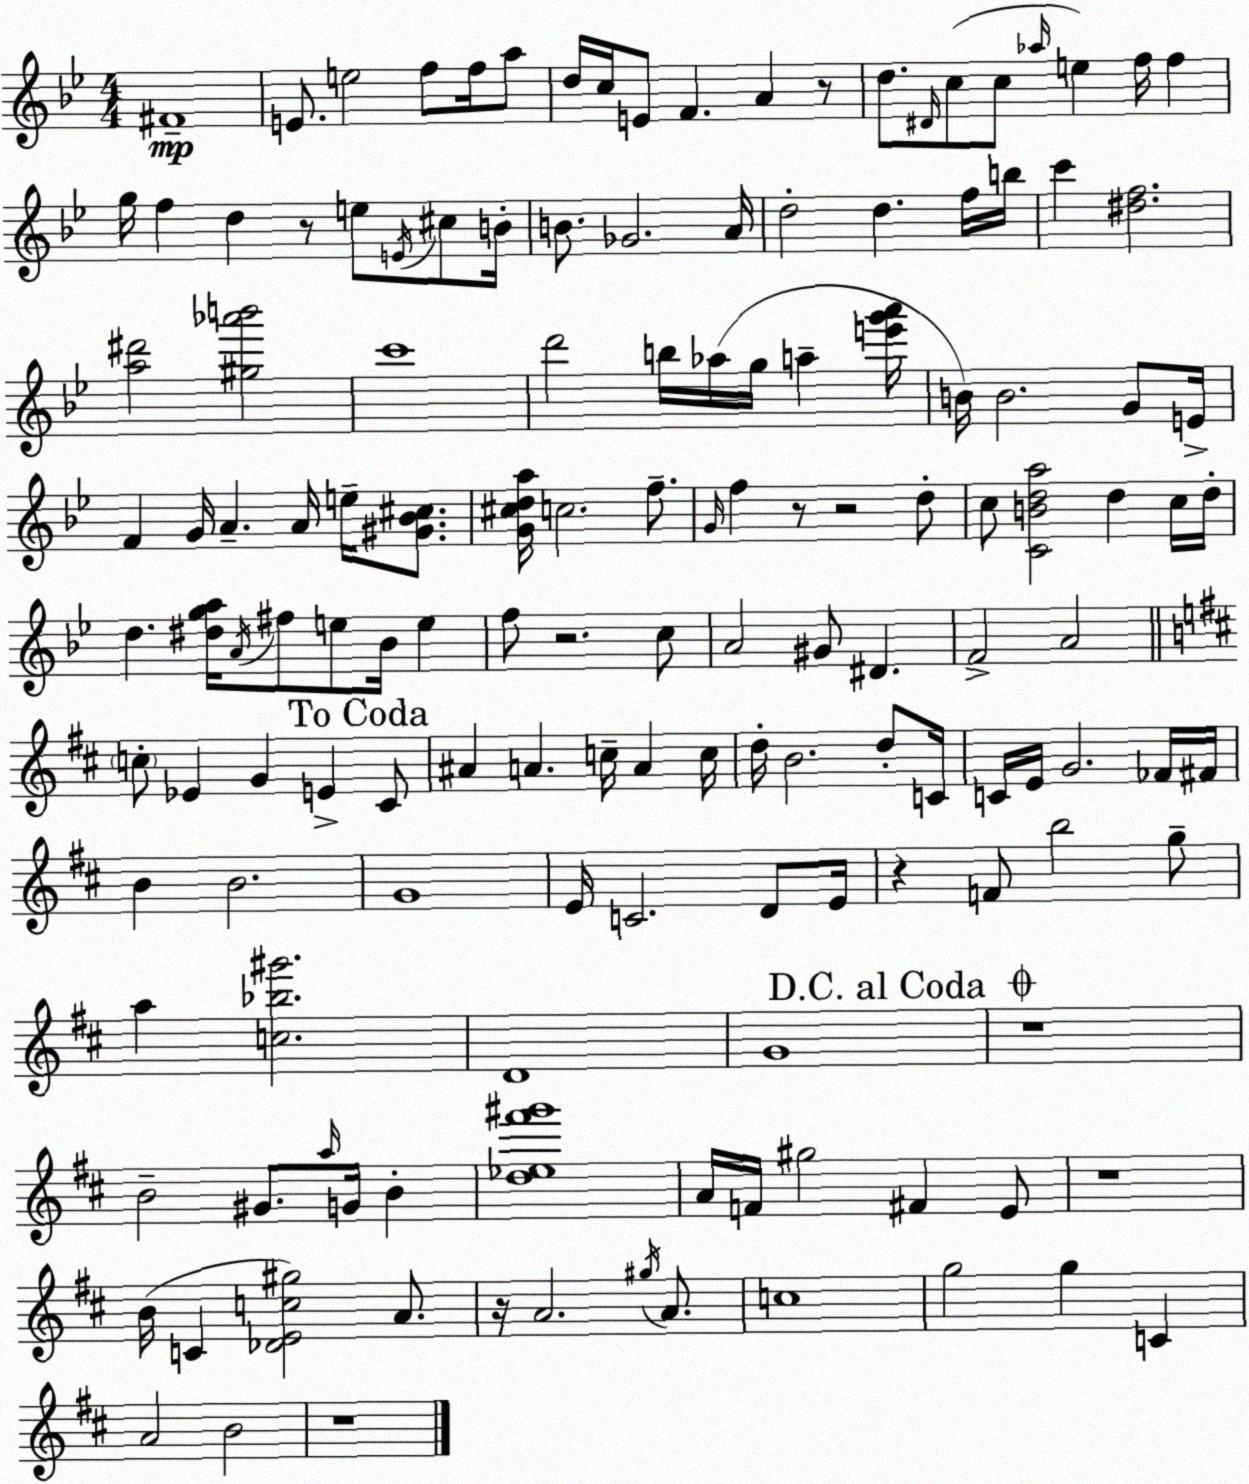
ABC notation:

X:1
T:
M:4/4
L:1/8
K:Bb
!mp!!tenuto!^F8 | =E3/2 =e4 f f/2 a | d/2 c/2 =E F3 A2 z | d3/2 {^D/2} (c c {_a/2} =e2) f/2 f2 |
g/2 f2 d2 z =e {/=E/2} ^c .=B/2 | =B3/2 _G6 A/2 | .d4 d3 f/2 =b/2 | c'2 [^df]6 |
[a^d']4 [^g_a'=b']4 | c'8 | d'4 =b/2 (_a/2 g/2 !tenuto!=a2 [=e'g'=a']/2 | =B/2) =B6 G !accent!=E/2 |
F2 G/2 !tenuto!A3 A/2 !tenuto!=e/2 [^GB^c]3/2 | [G^cda]/2 =c6 !tenuto!f3/2 | {G/2} f2 z z4 .d | c [C=Bda]4 d2 c/2 .d/2 |
d3 [^dga]/2 {/A/2} ^f =e B/2 =e2 | f z6 c | A4 ^G ^D3 | !accent!F4 A4 ||
K:Bm
.=c _E2 G2 !accent!=E2 ^C "^To Coda"| ^A2 =A3 !tenuto!=c/2 =A2 =c/2 | .d/2 B6 .d =C/2 | =C/2 E/2 G6 _F/2 ^F/2 |
B2 B6 | G8 | E/2 =C6 D E/2 | z2 =F b4 !tenuto!g |
a2 [=c_b^g']6 | D8 | G8 "^D.C. al Coda"| !coda!z8 |
!tenuto!B4 ^G3/2 {a/2} =G/2 .B2 | [d_ef'^g']8 | A/2 =F/2 ^g4 ^F2 E | z8 |
(B/2 =C2 [_DE=c^g]4) A3/2 | z/2 A6 {/^g/2} A3/2 | =c8 | g4 g2 =C2 |
A4 B4 | z8 |]